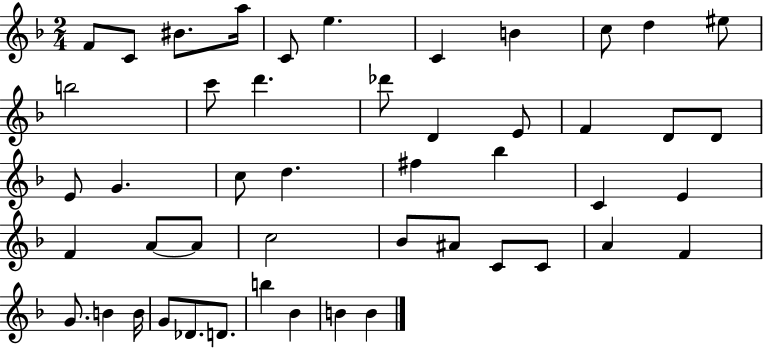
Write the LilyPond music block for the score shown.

{
  \clef treble
  \numericTimeSignature
  \time 2/4
  \key f \major
  f'8 c'8 bis'8. a''16 | c'8 e''4. | c'4 b'4 | c''8 d''4 eis''8 | \break b''2 | c'''8 d'''4. | des'''8 d'4 e'8 | f'4 d'8 d'8 | \break e'8 g'4. | c''8 d''4. | fis''4 bes''4 | c'4 e'4 | \break f'4 a'8~ a'8 | c''2 | bes'8 ais'8 c'8 c'8 | a'4 f'4 | \break g'8. b'4 b'16 | g'8 des'8. d'8. | b''4 bes'4 | b'4 b'4 | \break \bar "|."
}